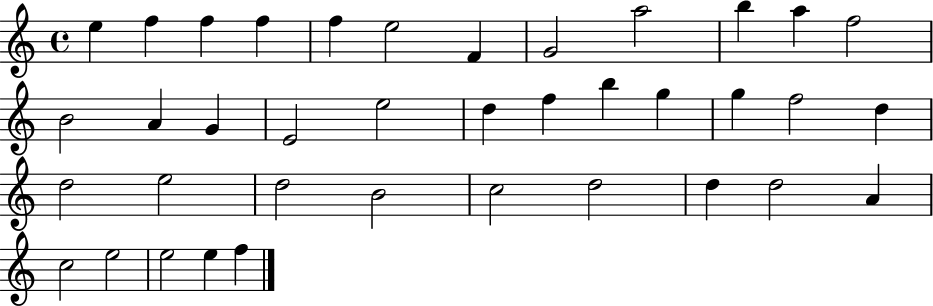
X:1
T:
M:C
L:1/8
K:C
e2 f2 f2 f2 | f2 e4 F2 | G4 a4 | b2 a2 f4 |
B4 A2 G2 | E4 e4 | d2 f2 b2 g2 | g2 f4 d2 |
d4 e4 | d4 B4 | c4 d4 | d2 d4 A2 |
c4 e4 | e4 e2 f2 |]